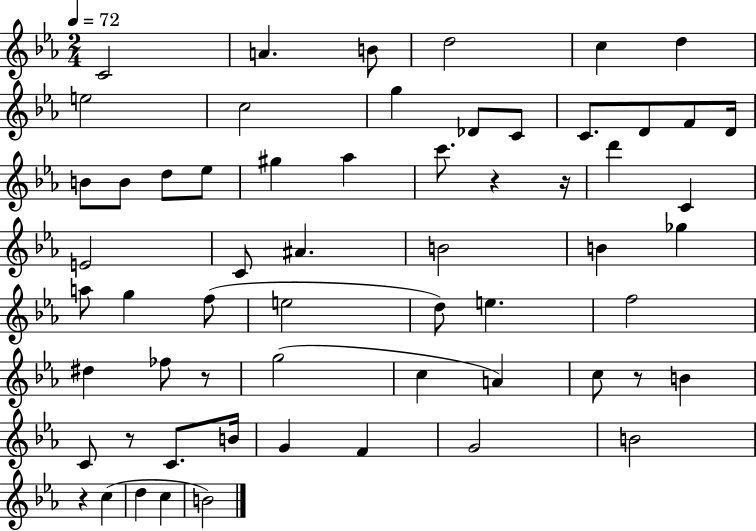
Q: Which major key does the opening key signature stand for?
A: Eb major